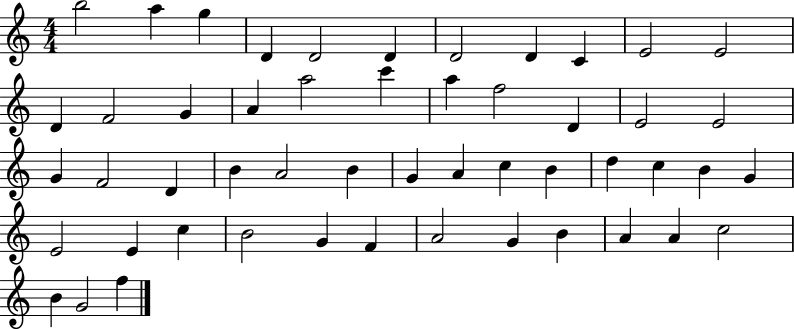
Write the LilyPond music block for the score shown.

{
  \clef treble
  \numericTimeSignature
  \time 4/4
  \key c \major
  b''2 a''4 g''4 | d'4 d'2 d'4 | d'2 d'4 c'4 | e'2 e'2 | \break d'4 f'2 g'4 | a'4 a''2 c'''4 | a''4 f''2 d'4 | e'2 e'2 | \break g'4 f'2 d'4 | b'4 a'2 b'4 | g'4 a'4 c''4 b'4 | d''4 c''4 b'4 g'4 | \break e'2 e'4 c''4 | b'2 g'4 f'4 | a'2 g'4 b'4 | a'4 a'4 c''2 | \break b'4 g'2 f''4 | \bar "|."
}